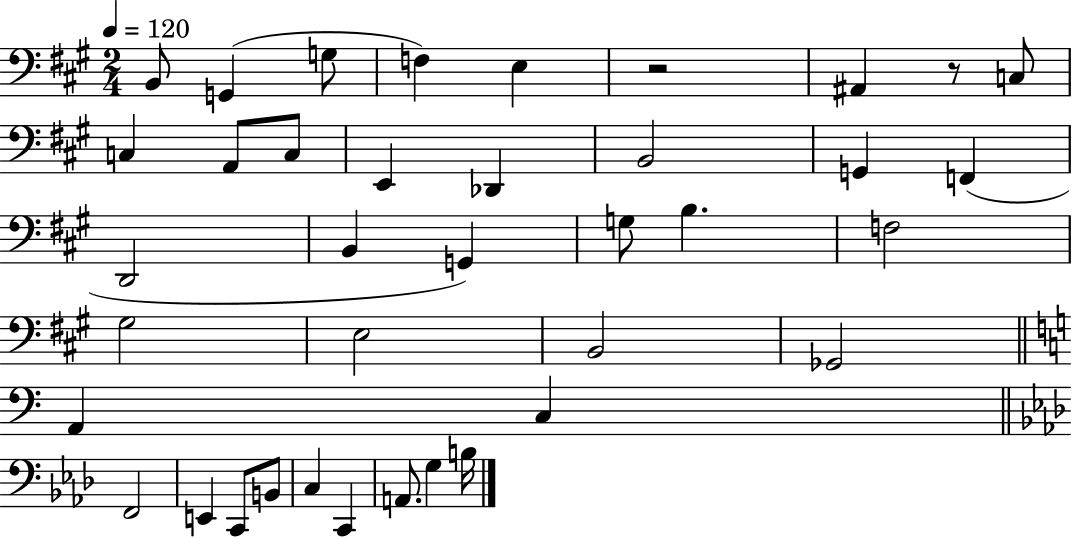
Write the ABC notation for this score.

X:1
T:
M:2/4
L:1/8
Q:1/4=120
K:A clef=bass
B,, (=G,,2 =G, | =F,2) E,2 | z4 | ^A,,2 z =C, |
=C,2 A,, =C, | E,,2 _D,,2 | B,,4 | =G,,2 (=F,,2 |
D,,4 | B,,2 =G,,2) | =G, B,3 | =F,4 |
G,4 | E,4 | B,,4 | _G,,4 ||
K:Am clef=bass
A,,2 C,2 ||
K:Ab clef=bass
F,,4 | =E,,2 C,, =B,, | C,2 C,,2 | =A,,3/2 G,2 =B,/2 |]